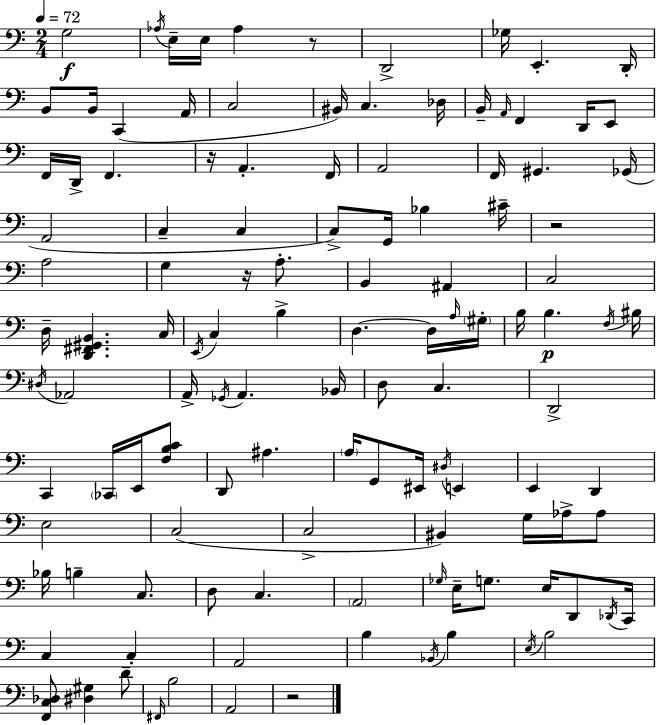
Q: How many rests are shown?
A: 5